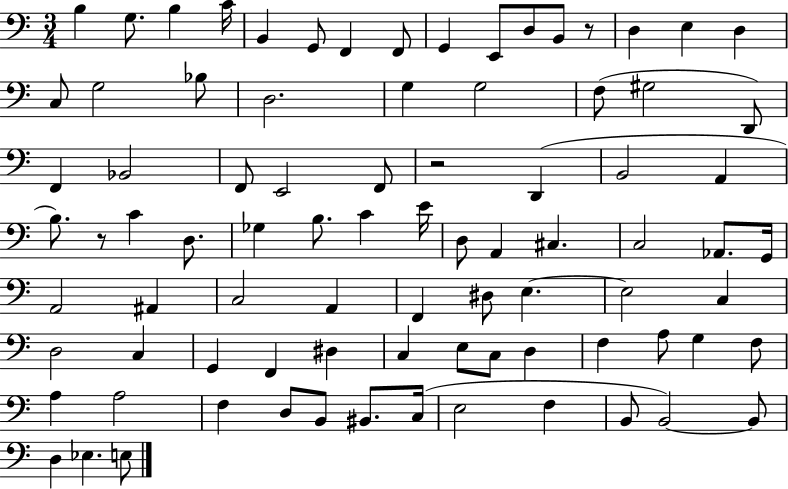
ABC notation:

X:1
T:
M:3/4
L:1/8
K:C clef=bass
B,2 G,3/2 B,2 C/2 | B,,2 G,, F,,2 F,, | G,,2 E,, D, B,, z | D,2 E,2 D,2 |
C, G,4 _B, | D,6 | G,2 G,4 | (F, ^G,4 D,,) |
F,,2 _B,,4 | F,, E,,4 F,, | z4 (D,,2 | B,,4 A,,2 |
B,3/2) z C2 D,3/2 | _G,2 B,3/2 C2 E/2 | D, A,,2 ^C,3 | C,4 _A,,3/2 G,,/2 |
A,,4 ^A,,2 | C,4 A,,2 | F,,2 ^D, E,3- | E,4 C,2 |
D,4 C,2 | G,,2 F,,2 ^D,2 | C,2 E, C, D,2 | F,2 A, G,2 F, |
A,2 A,4 | F,2 D, B,, ^B,,3/2 (C,/2 | E,4 F,2 | B,, B,,4-) B,, |
D,2 _E,3 =E, |]